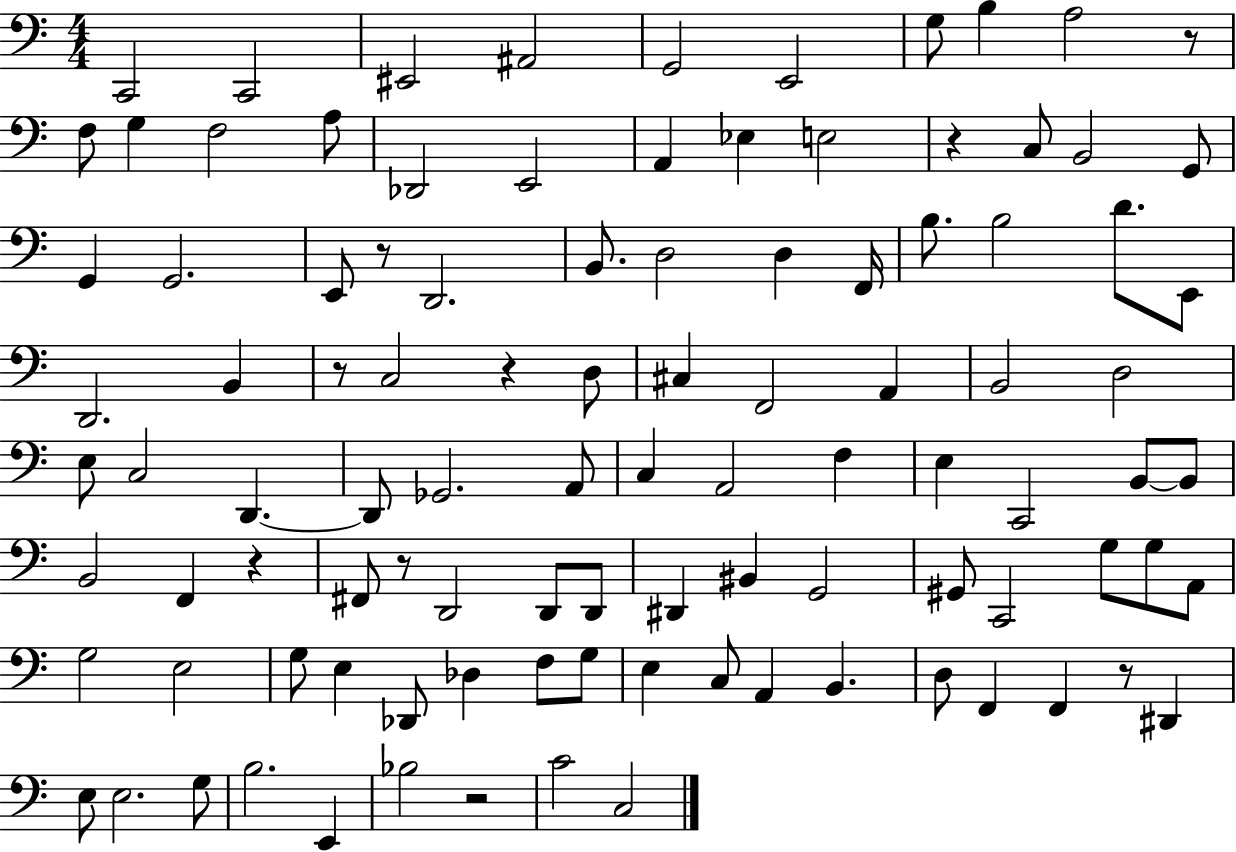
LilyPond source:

{
  \clef bass
  \numericTimeSignature
  \time 4/4
  \key c \major
  c,2 c,2 | eis,2 ais,2 | g,2 e,2 | g8 b4 a2 r8 | \break f8 g4 f2 a8 | des,2 e,2 | a,4 ees4 e2 | r4 c8 b,2 g,8 | \break g,4 g,2. | e,8 r8 d,2. | b,8. d2 d4 f,16 | b8. b2 d'8. e,8 | \break d,2. b,4 | r8 c2 r4 d8 | cis4 f,2 a,4 | b,2 d2 | \break e8 c2 d,4.~ | d,8 ges,2. a,8 | c4 a,2 f4 | e4 c,2 b,8~ b,8 | \break b,2 f,4 r4 | fis,8 r8 d,2 d,8 d,8 | dis,4 bis,4 g,2 | gis,8 c,2 g8 g8 a,8 | \break g2 e2 | g8 e4 des,8 des4 f8 g8 | e4 c8 a,4 b,4. | d8 f,4 f,4 r8 dis,4 | \break e8 e2. g8 | b2. e,4 | bes2 r2 | c'2 c2 | \break \bar "|."
}